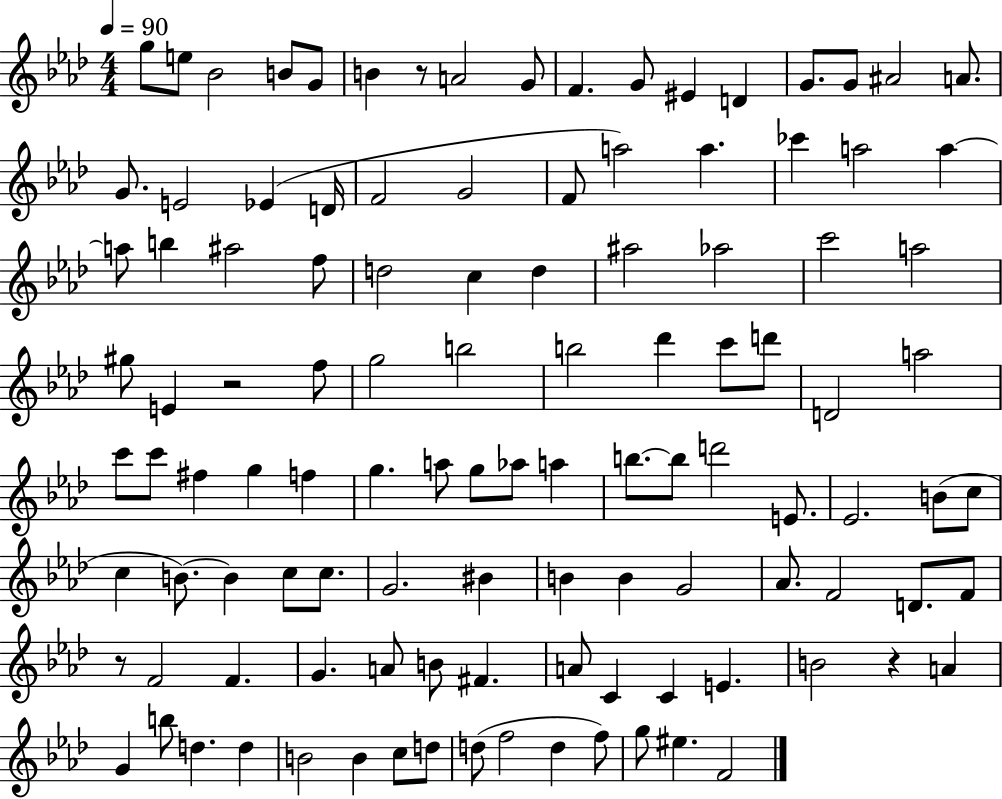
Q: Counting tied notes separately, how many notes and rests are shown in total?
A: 112